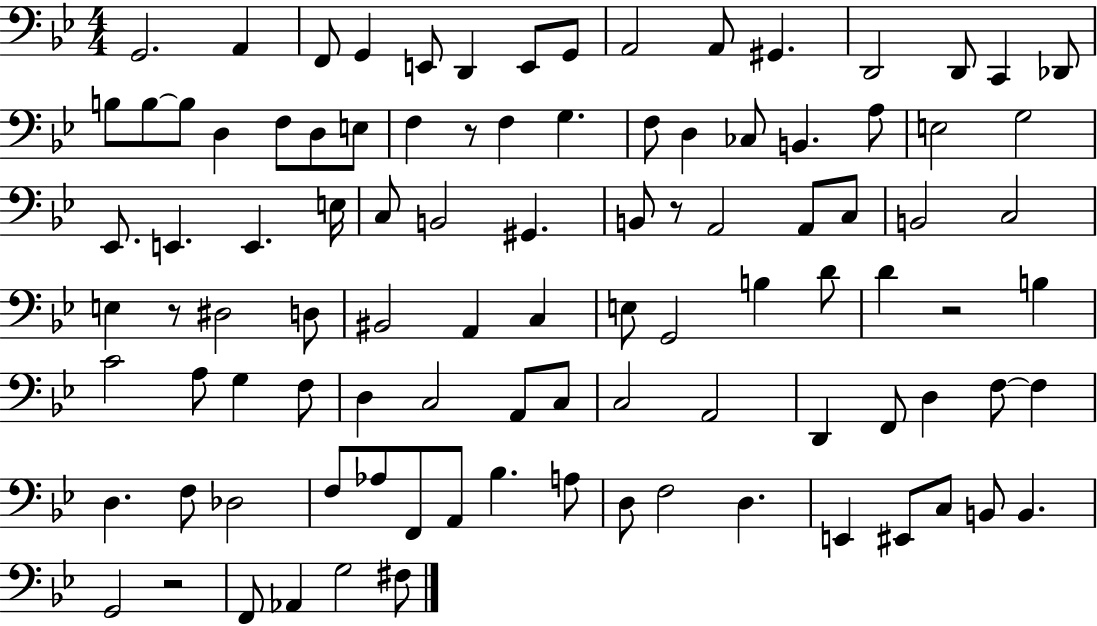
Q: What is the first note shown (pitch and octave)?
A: G2